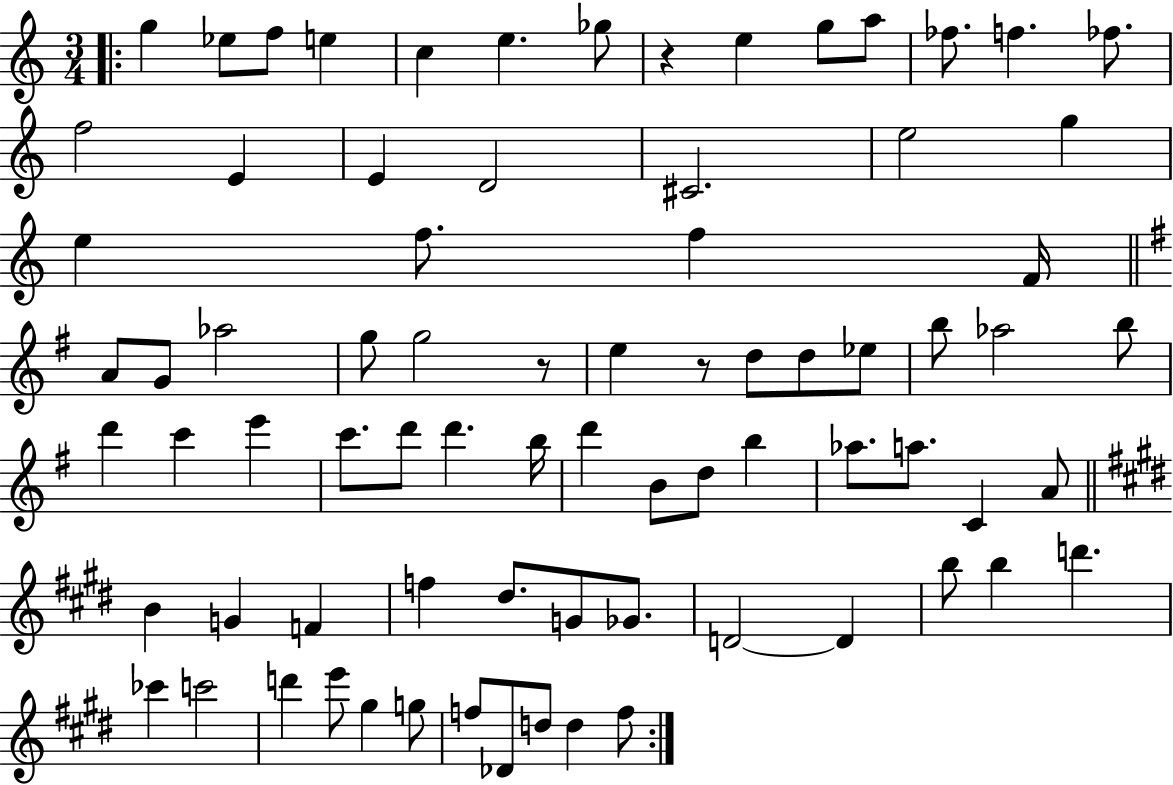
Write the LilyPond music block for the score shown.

{
  \clef treble
  \numericTimeSignature
  \time 3/4
  \key c \major
  \repeat volta 2 { \bar ".|:" g''4 ees''8 f''8 e''4 | c''4 e''4. ges''8 | r4 e''4 g''8 a''8 | fes''8. f''4. fes''8. | \break f''2 e'4 | e'4 d'2 | cis'2. | e''2 g''4 | \break e''4 f''8. f''4 f'16 | \bar "||" \break \key g \major a'8 g'8 aes''2 | g''8 g''2 r8 | e''4 r8 d''8 d''8 ees''8 | b''8 aes''2 b''8 | \break d'''4 c'''4 e'''4 | c'''8. d'''8 d'''4. b''16 | d'''4 b'8 d''8 b''4 | aes''8. a''8. c'4 a'8 | \break \bar "||" \break \key e \major b'4 g'4 f'4 | f''4 dis''8. g'8 ges'8. | d'2~ d'4 | b''8 b''4 d'''4. | \break ces'''4 c'''2 | d'''4 e'''8 gis''4 g''8 | f''8 des'8 d''8 d''4 f''8 | }
}